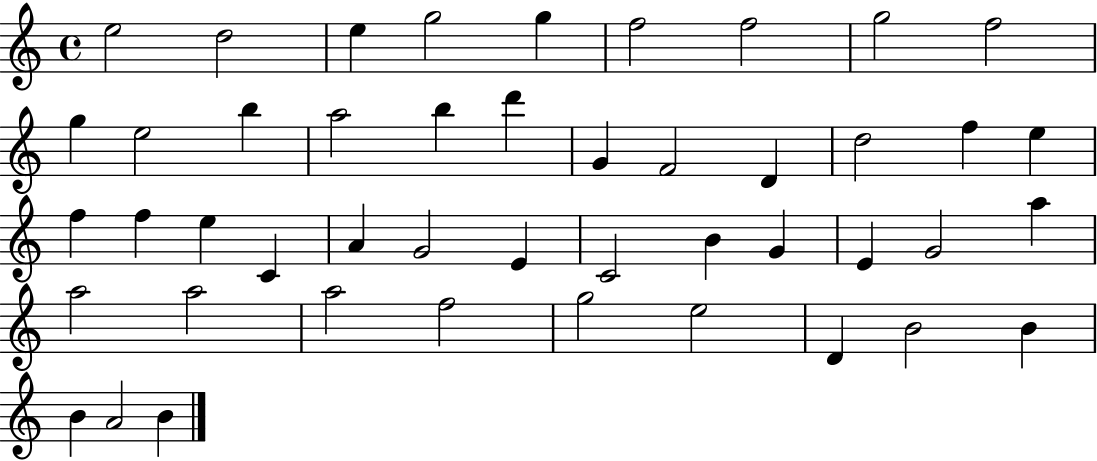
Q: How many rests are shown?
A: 0